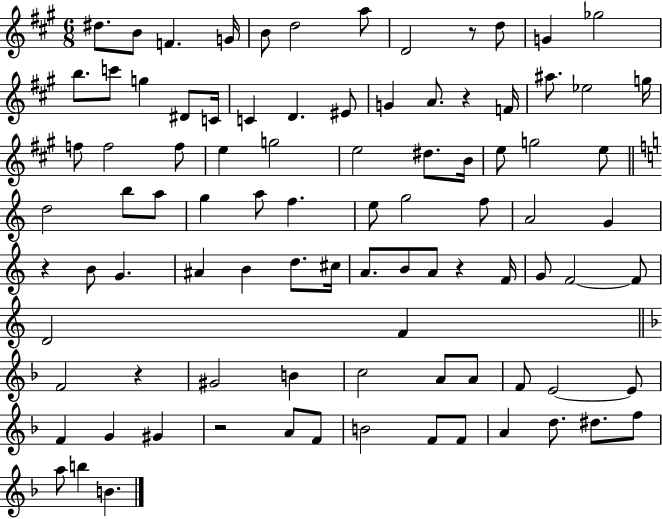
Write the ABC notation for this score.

X:1
T:
M:6/8
L:1/8
K:A
^d3/2 B =F3 =G/2 | B d4 a | D4 z d | =G2 _g4 |
b3/2 =c' =g2 ^D =C/2 | =C2 D3 ^E | =G2 A3/2 z2 =F/2 | ^a3/2 _e4 =g/2 |
=f =f4 =f | e2 =g4 | e4 ^d3/2 B/2 | e =g4 e ||
K:Am
d4 b a | g2 a f3 | e g4 f | A4 G2 |
z2 B G3 | ^A2 B2 d3/2 ^c/2 | A3/2 B A z2 F/2 | G F4- F |
D4 F2 ||
K:F
F4 z2 | ^G4 =B2 | c4 A A | F E4- E |
F2 G2 ^G2 | z4 A F | =B4 F F | A2 d3/2 ^d3/2 f |
a =b2 =B3 |]